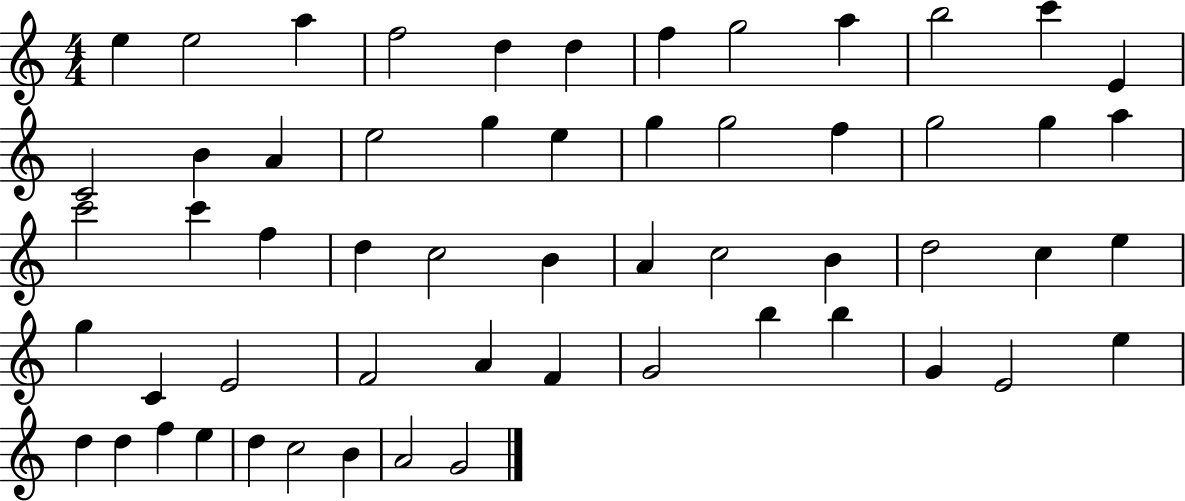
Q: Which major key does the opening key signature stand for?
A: C major